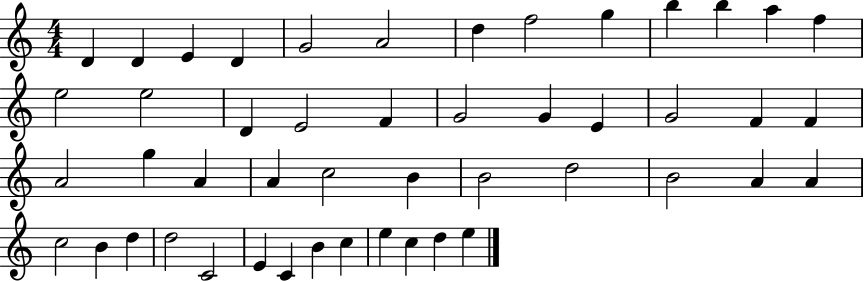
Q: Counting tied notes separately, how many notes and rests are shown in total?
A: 48